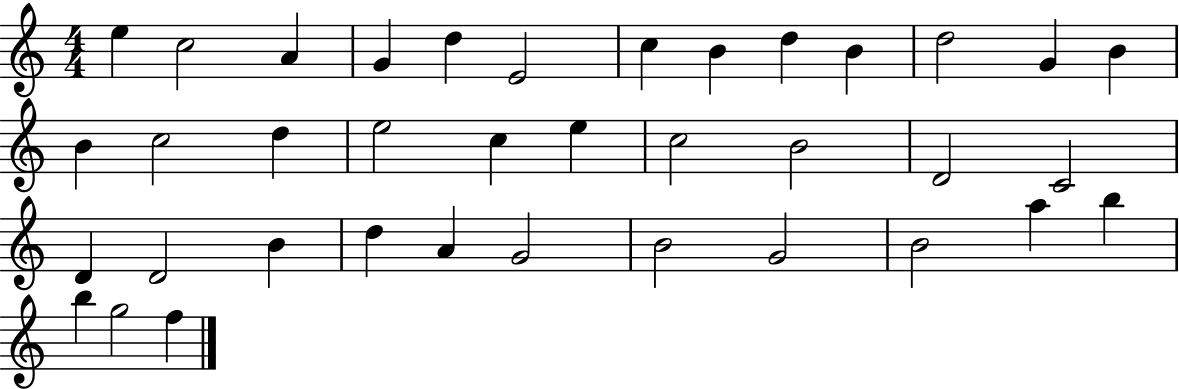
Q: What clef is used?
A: treble